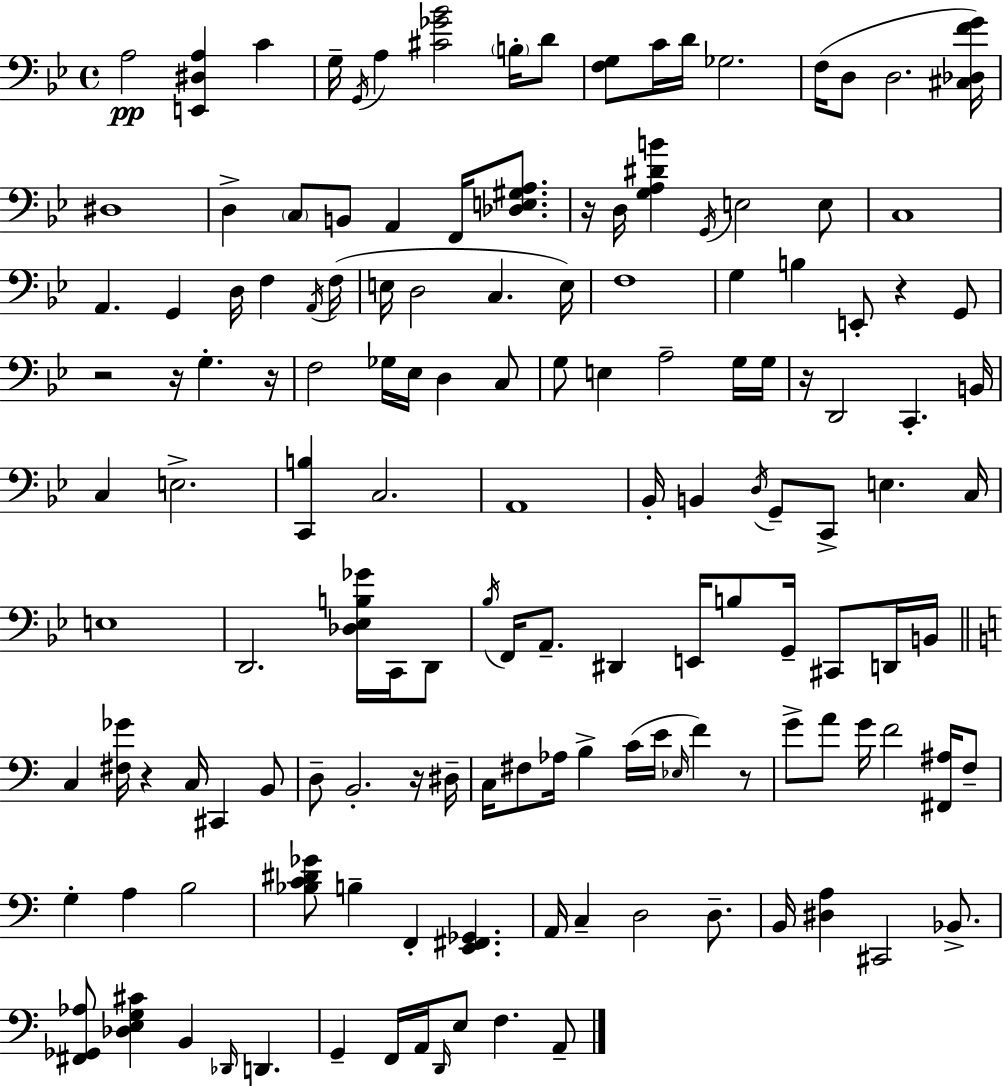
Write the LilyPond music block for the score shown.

{
  \clef bass
  \time 4/4
  \defaultTimeSignature
  \key g \minor
  a2\pp <e, dis a>4 c'4 | g16-- \acciaccatura { g,16 } a4 <cis' ges' bes'>2 \parenthesize b16-. d'8 | <f g>8 c'16 d'16 ges2. | f16( d8 d2. <cis des f' g'>16) | \break dis1 | d4-> \parenthesize c8 b,8 a,4 f,16 <des e gis a>8. | r16 d16 <g a dis' b'>4 \acciaccatura { g,16 } e2 e8 | c1 | \break a,4. g,4 d16 f4 \acciaccatura { a,16 }( f16 | e16 d2 c4. e16) | f1 | g4 b4 e,8-. r4 g,8 | \break r2 r16 g4.-. r16 | f2 ges16 ees16 d4 c8 | g8 e4 a2-- g16 g16 | r16 d,2 c,4.-. b,16 | \break c4 e2.-> | <c, b>4 c2. | a,1 | bes,16-. b,4 \acciaccatura { d16 } g,8-- c,8-> e4. c16 | \break e1 | d,2. <des ees b ges'>16 c,16 d,8 | \acciaccatura { bes16 } f,16 a,8.-- dis,4 e,16 b8 g,16-- cis,8 d,16 b,16 | \bar "||" \break \key c \major c4 <fis ges'>16 r4 c16 cis,4 b,8 | d8-- b,2.-. r16 dis16-- | c16 fis8 aes16 b4-> c'16( e'16 \grace { ees16 } f'4) r8 | g'8-> a'8 g'16 f'2 <fis, ais>16 f8-- | \break g4-. a4 b2 | <bes c' dis' ges'>8 b4-- f,4-. <e, fis, ges,>4. | a,16 c4-- d2 d8.-- | b,16 <dis a>4 cis,2 bes,8.-> | \break <fis, ges, aes>8 <des e g cis'>4 b,4 \grace { des,16 } d,4. | g,4-- f,16 a,16 \grace { d,16 } e8 f4. a,8-- | \bar "|."
}